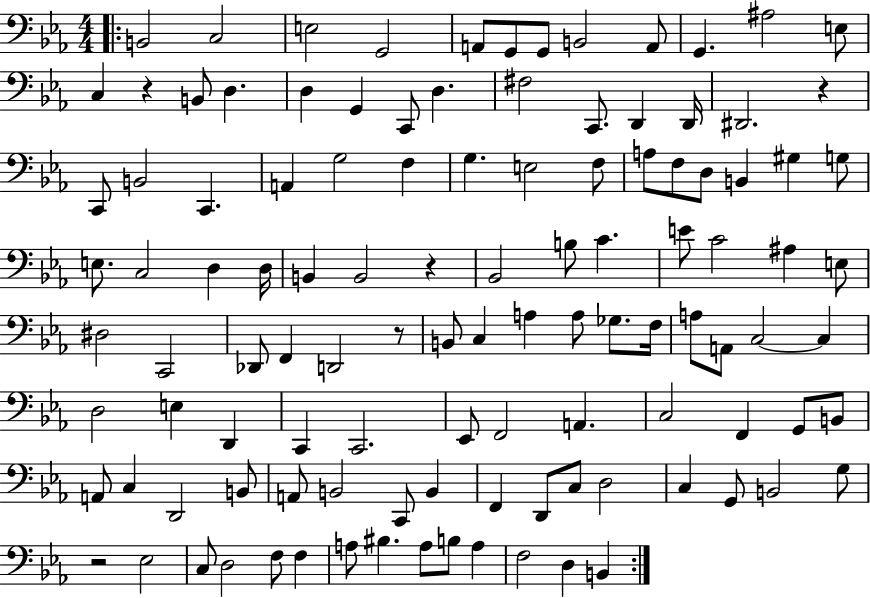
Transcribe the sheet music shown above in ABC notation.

X:1
T:
M:4/4
L:1/8
K:Eb clef=bass
|: =B,,4 C,4 | =E,4 G,,4 | =A,, G,, G,, =B,,4 =A,, | G,,3 ^A,4 =E, |
C,2 z2 =B,, D,3 | D,2 G,,2 C,, D,3 | ^F,4 C,,3/2 D,,2 D,,/2 | ^D,,6 z2 |
C,, =B,,4 C,,3 | =A,,2 G,4 F,2 | G,3 =E,4 F, | =A, F, D, =B,,2 ^G,2 =G, |
=E,3/2 C,4 D,2 D,/2 | =B,,2 =B,,4 z2 | B,,4 =B, C3 | =E C4 ^A,2 =E, |
^D,4 C,,4 | _D,, F,,2 =D,,4 z | =B,, C,2 =A,2 =A, _G,3/2 F,/2 | =A, =A,, C,4- C,2 |
D,4 =E,2 D,,2 | C,,2 C,,6 | E,, F,,4 =A,,3 | C,4 F,,2 G,, =B,, |
=A,, C,2 D,,4 =B,, | =A,, =B,,4 C,, =B,,2 | F,,2 D,, C, D,4 | C,2 G,, =B,,4 G, |
z4 E,4 | C, D,4 F, F,2 | =A, ^B,3 =A, =B, =A,2 | F,4 D,2 =B,,2 :|